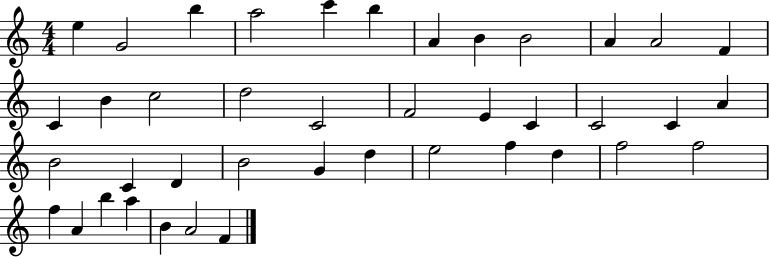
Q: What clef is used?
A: treble